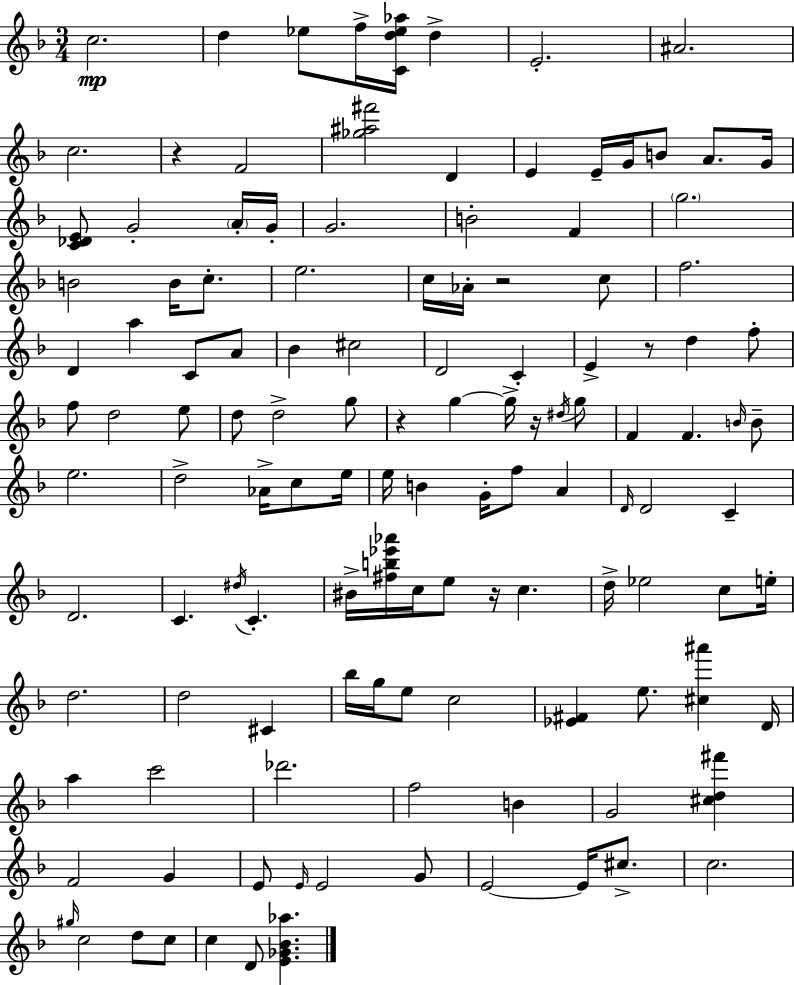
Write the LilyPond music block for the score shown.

{
  \clef treble
  \numericTimeSignature
  \time 3/4
  \key d \minor
  c''2.\mp | d''4 ees''8 f''16-> <c' d'' ees'' aes''>16 d''4-> | e'2.-. | ais'2. | \break c''2. | r4 f'2 | <ges'' ais'' fis'''>2 d'4 | e'4 e'16-- g'16 b'8 a'8. g'16 | \break <c' des' e'>8 g'2-. \parenthesize a'16-. g'16-. | g'2. | b'2-. f'4 | \parenthesize g''2. | \break b'2 b'16 c''8.-. | e''2. | c''16 aes'16-. r2 c''8 | f''2. | \break d'4 a''4 c'8 a'8 | bes'4 cis''2 | d'2 c'4-. | e'4-> r8 d''4 f''8-. | \break f''8 d''2 e''8 | d''8 d''2-> g''8 | r4 g''4~ g''16-> r16 \acciaccatura { dis''16 } g''8 | f'4 f'4. \grace { b'16 } b'8-- | \break e''2. | d''2-> aes'16-> c''8 e''16 | e''16 b'4 g'16-. f''8 a'4 | \grace { d'16 } d'2 c'4-- | \break d'2. | c'4. \acciaccatura { dis''16 } c'4.-. | bis'16-> <fis'' b'' ees''' aes'''>16 c''16 e''8 r16 c''4. | d''16-> ees''2 c''8 e''16-. | \break d''2. | d''2 cis'4 | bes''16 g''16 e''8 c''2 | <ees' fis'>4 e''8. <cis'' ais'''>4 d'16 | \break a''4 c'''2 | des'''2. | f''2 b'4 | g'2 <cis'' d'' fis'''>4 | \break f'2 g'4 | e'8 \grace { e'16 } e'2 g'8 | e'2~ e'16 cis''8.-> | c''2. | \break \grace { gis''16 } c''2 d''8 c''8 | c''4 d'8 <e' ges' bes' aes''>4. | \bar "|."
}